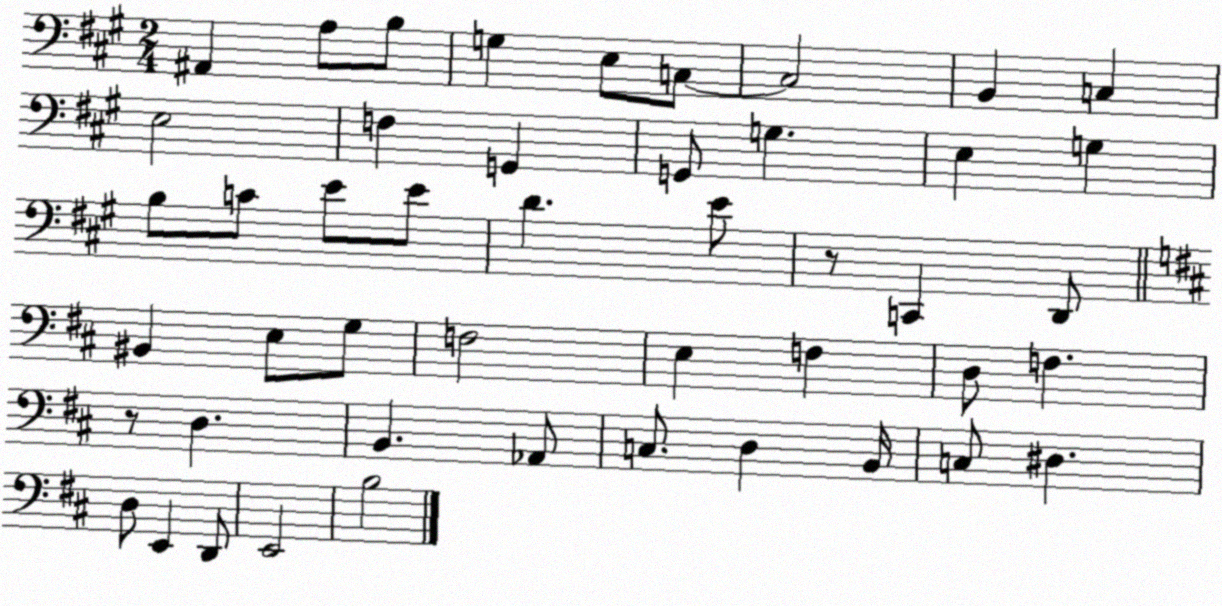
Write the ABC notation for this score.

X:1
T:
M:2/4
L:1/8
K:A clef=bass
^A,,2 =A, B, | =G,2 E, =C,- | =C,4 | B,,2 =C,2 |
E,4 | =F,2 =G,,2 | =G,, =G,3 | E,2 =G,2 |
B, =C E E | D3 E | z =C,,2 D,, ||
K:Bm clef=bass
^B,,2 E, G, | =F,4 | E,2 =F,2 | D, =F,3 |
z D,3 | B,,3 _A,, | =C,3/2 D,2 B,,/2 | =C, ^D,3 |
D, E,,2 D,, | E,,4 | B,4 |]